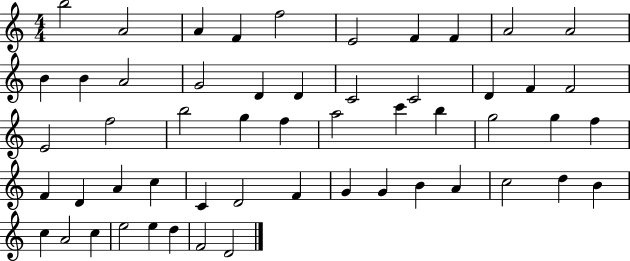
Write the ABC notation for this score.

X:1
T:
M:4/4
L:1/8
K:C
b4 A4 | A2 F2 f4 | E4 F2 F2 | A4 A4 |
B2 B2 A4 | G4 D2 D2 | C4 C4 | D2 F2 F4 |
E4 f4 | b4 g2 f2 | a4 c'2 b2 | g4 g2 f2 |
F2 D2 A2 c2 | C2 D4 F2 | G2 G2 B2 A2 | c4 d2 B2 |
c2 A4 c2 | e4 e2 d2 | F4 D4 |]